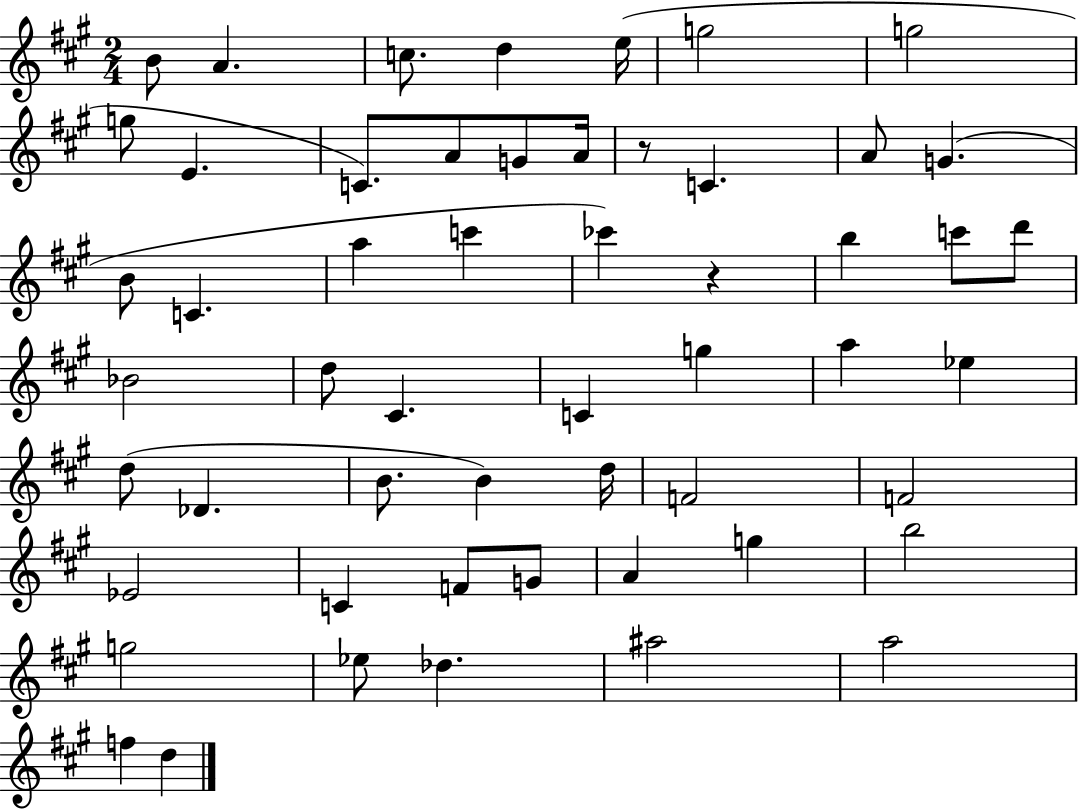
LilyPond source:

{
  \clef treble
  \numericTimeSignature
  \time 2/4
  \key a \major
  b'8 a'4. | c''8. d''4 e''16( | g''2 | g''2 | \break g''8 e'4. | c'8.) a'8 g'8 a'16 | r8 c'4. | a'8 g'4.( | \break b'8 c'4. | a''4 c'''4 | ces'''4) r4 | b''4 c'''8 d'''8 | \break bes'2 | d''8 cis'4. | c'4 g''4 | a''4 ees''4 | \break d''8( des'4. | b'8. b'4) d''16 | f'2 | f'2 | \break ees'2 | c'4 f'8 g'8 | a'4 g''4 | b''2 | \break g''2 | ees''8 des''4. | ais''2 | a''2 | \break f''4 d''4 | \bar "|."
}